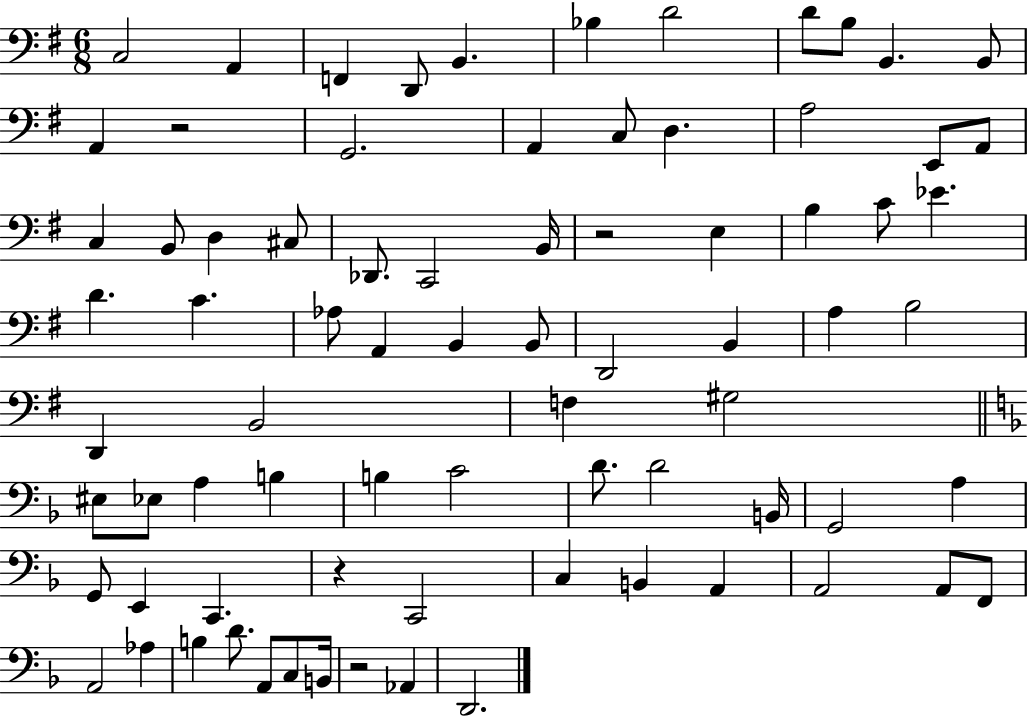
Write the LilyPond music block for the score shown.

{
  \clef bass
  \numericTimeSignature
  \time 6/8
  \key g \major
  c2 a,4 | f,4 d,8 b,4. | bes4 d'2 | d'8 b8 b,4. b,8 | \break a,4 r2 | g,2. | a,4 c8 d4. | a2 e,8 a,8 | \break c4 b,8 d4 cis8 | des,8. c,2 b,16 | r2 e4 | b4 c'8 ees'4. | \break d'4. c'4. | aes8 a,4 b,4 b,8 | d,2 b,4 | a4 b2 | \break d,4 b,2 | f4 gis2 | \bar "||" \break \key f \major eis8 ees8 a4 b4 | b4 c'2 | d'8. d'2 b,16 | g,2 a4 | \break g,8 e,4 c,4. | r4 c,2 | c4 b,4 a,4 | a,2 a,8 f,8 | \break a,2 aes4 | b4 d'8. a,8 c8 b,16 | r2 aes,4 | d,2. | \break \bar "|."
}